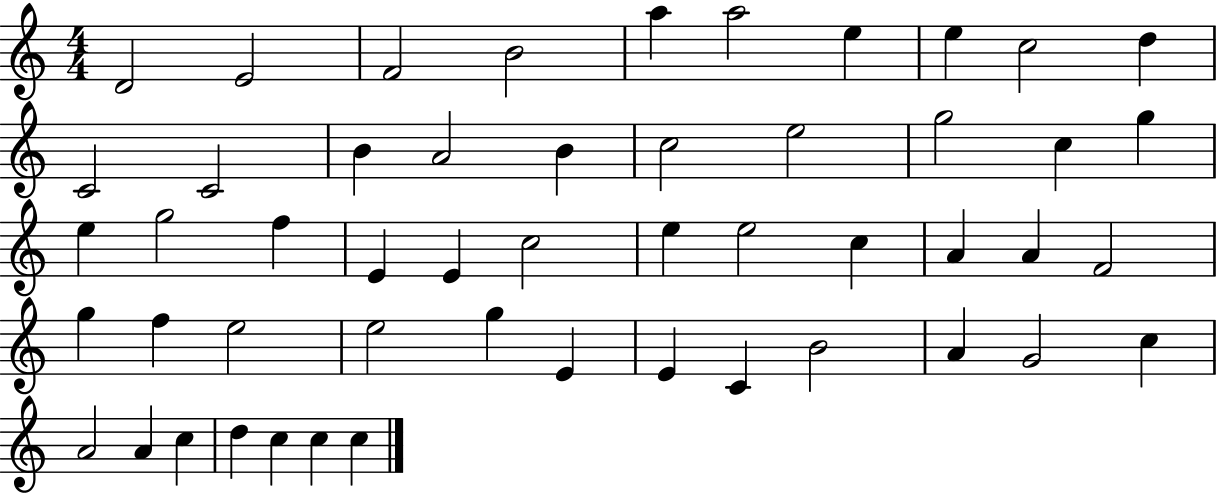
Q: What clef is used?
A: treble